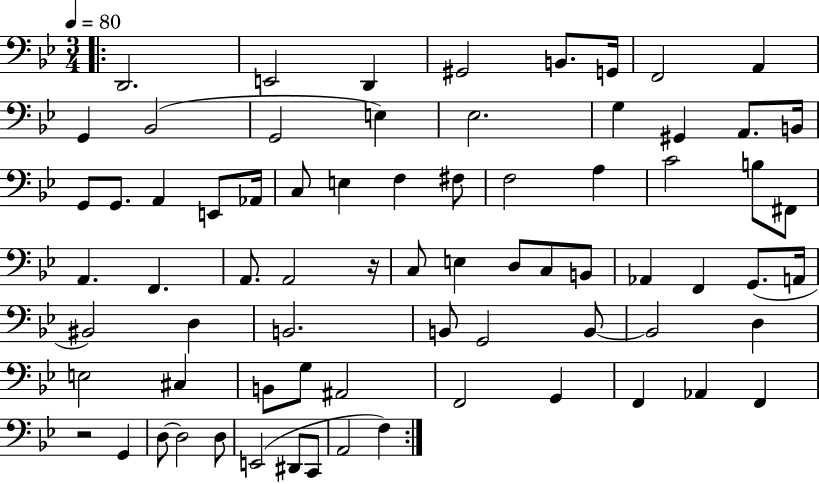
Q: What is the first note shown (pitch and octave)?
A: D2